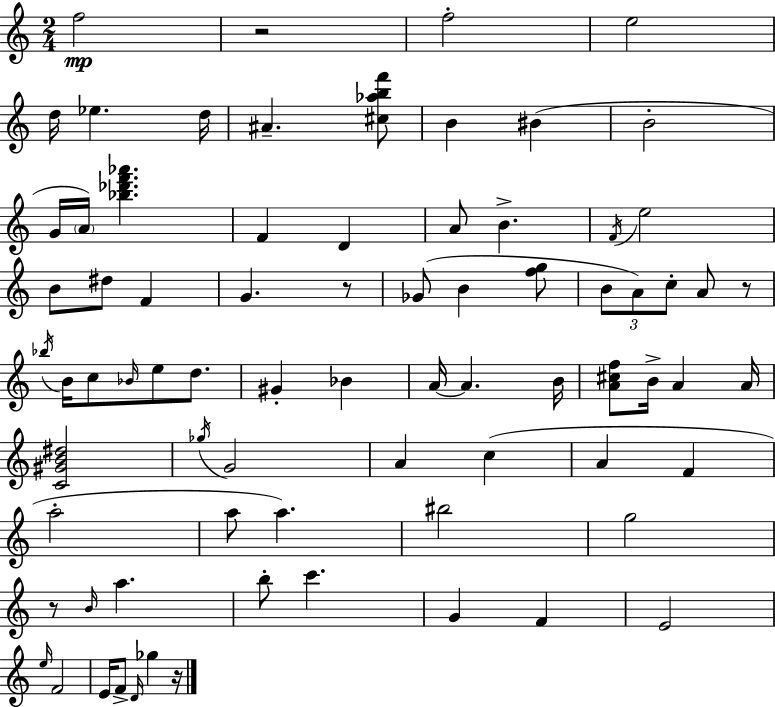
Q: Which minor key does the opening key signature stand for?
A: A minor